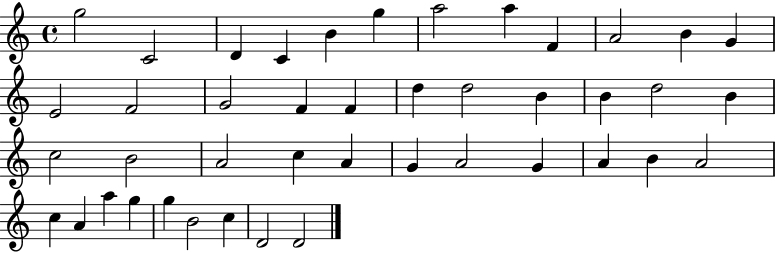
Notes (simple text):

G5/h C4/h D4/q C4/q B4/q G5/q A5/h A5/q F4/q A4/h B4/q G4/q E4/h F4/h G4/h F4/q F4/q D5/q D5/h B4/q B4/q D5/h B4/q C5/h B4/h A4/h C5/q A4/q G4/q A4/h G4/q A4/q B4/q A4/h C5/q A4/q A5/q G5/q G5/q B4/h C5/q D4/h D4/h